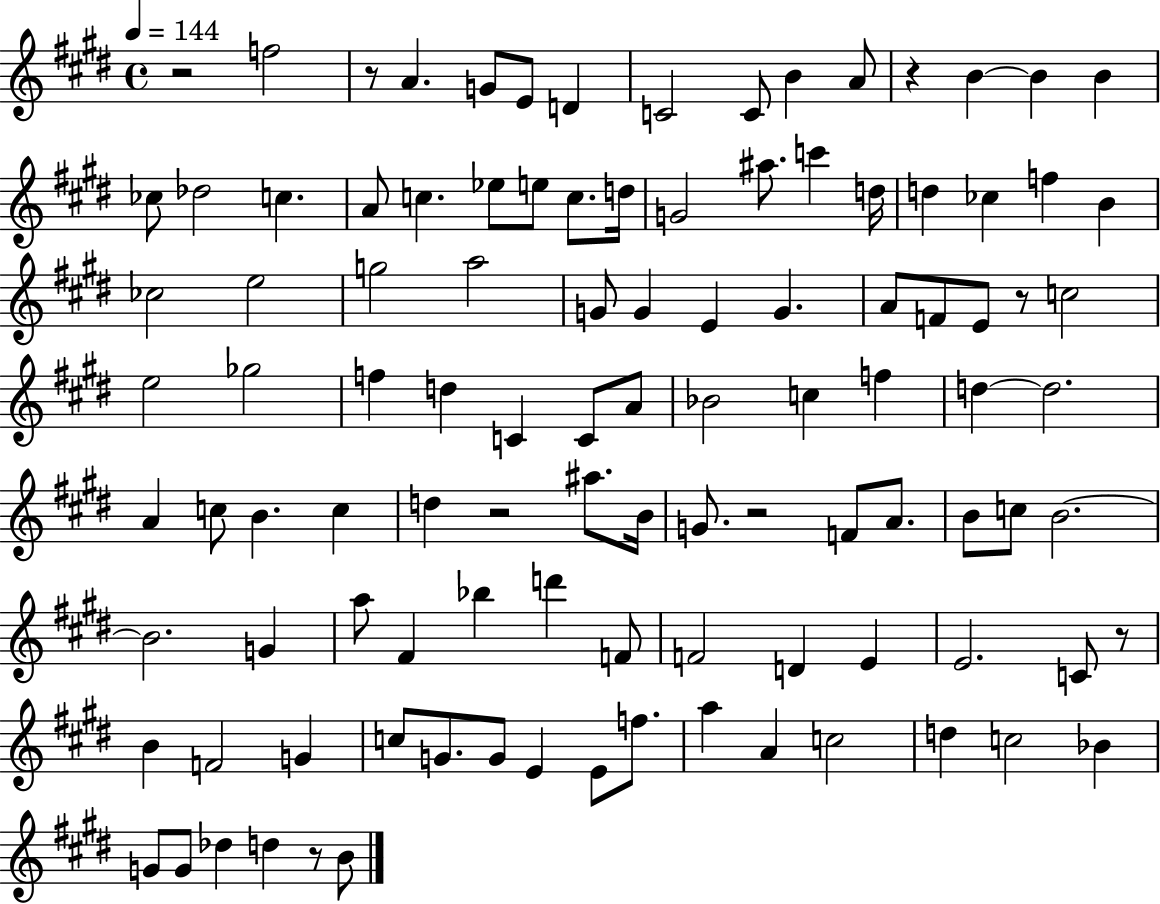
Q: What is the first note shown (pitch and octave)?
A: F5